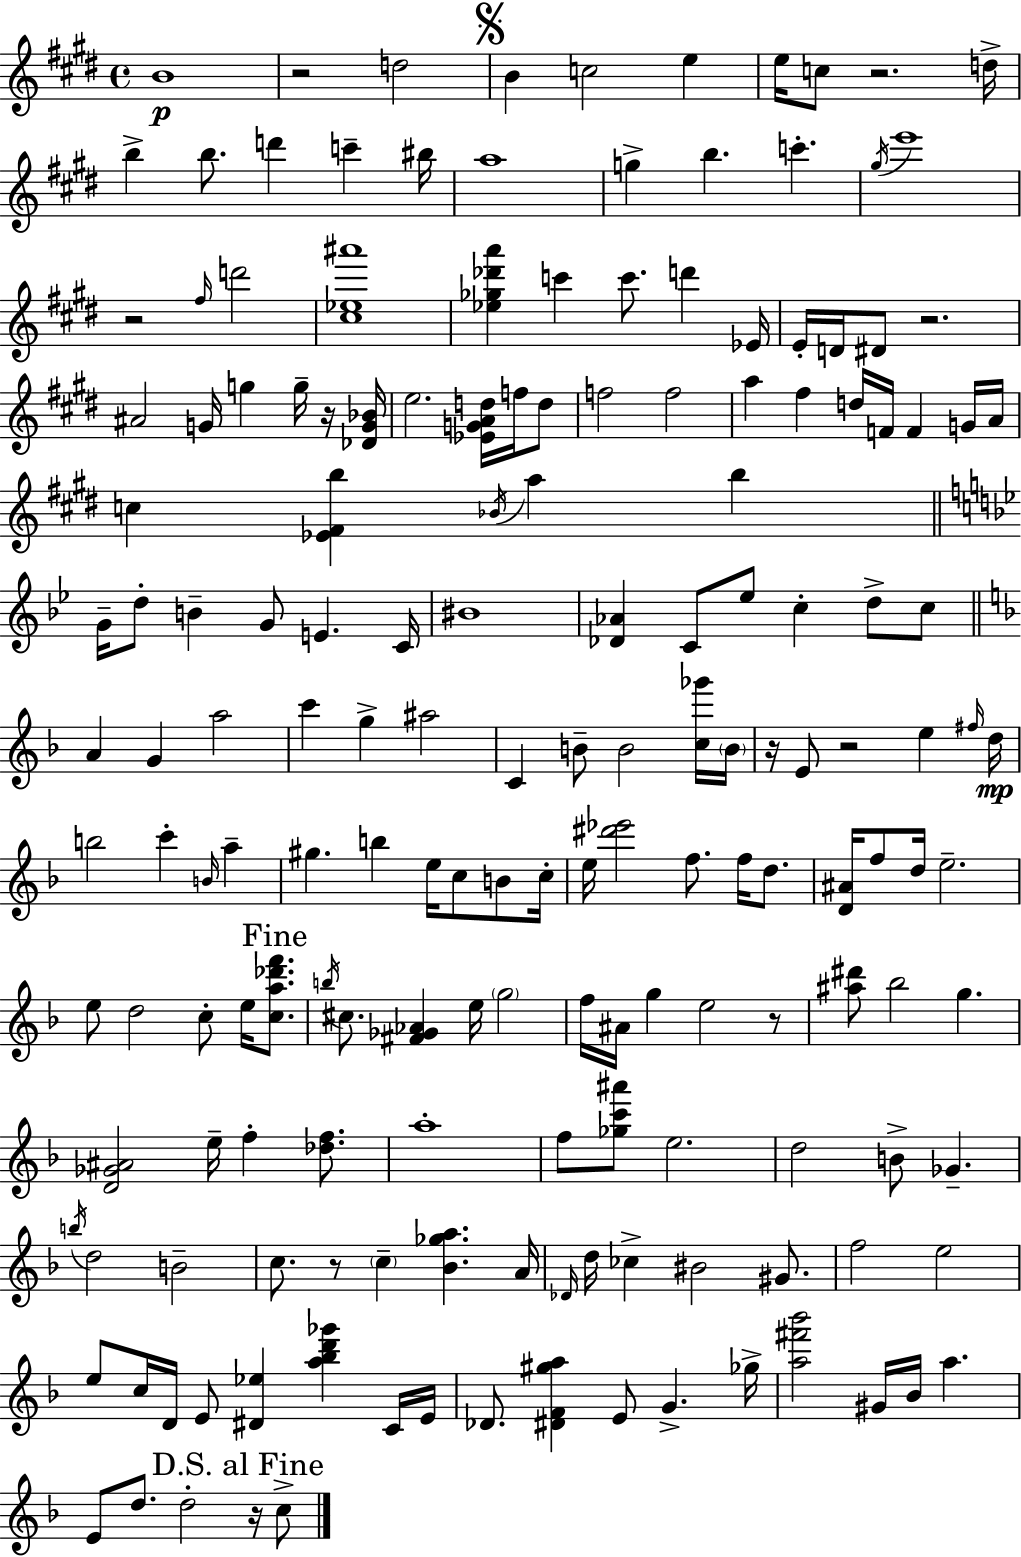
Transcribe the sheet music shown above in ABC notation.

X:1
T:
M:C
L:1/8
K:E
!p!B8 | z4 =d4 !segno!| B2 =c4 e2 | e/2 =c z6 !accent!=d/2 |
!accent!b2 b3/2 =d'2 !tenuto!=c'2 ^b/2 | a8 | !accent!=g2 b3 .=c'3 | {/g/2} e'8 |
z4 {f/2} =d'4 | [c_e^a']8 | [_e_g_d'a']2 =c'2 =c'3/2 =d'2 _E/2 | .E/2 =D/2 ^D z6 |
^A4 =G/2 =g2 !tenuto!=g/2 z/2 [_D=G_B]/2 | e6 [_E=GA=d]/2 =f/2 =d | =f4 =f4 | a2 f2 =d/2 =F/2 =F2 =G/2 A/2 |
=c2 [_EFb]2 {/_B/2} a2 =b2 ||
K:Gm
!tenuto!G/2 .d !tenuto!=B2 G =E3 C/2 | ^B8 | [_D_A]2 C e .c2 !accent!=d c ||
K:F
A2 G2 a4 | c'2 !accent!g2 ^a4 | C2 !tenuto!=B =B4 [c_g']/2 =B/2 | z/2 E z4 e2 {^f/2} !mp!d/2 |
=b4 .c'2 {=B/2} !tenuto!a2 | ^g3 =b2 e/2 c =B .c/2 | e/2 [^d'_e']4 f3/2 f/2 =d3/2 | [D^A]/2 f d/2 !tenuto!e6 |
e d4 .c e/2 [ca_d'f']3/2 "^Fine"| {/=b/2} ^c3/2 [^F_G_A]2 e/2 =g4 | f/2 ^A/2 g2 e4 z | [^a^d'] b4 g3 |
[D_G^A]4 !tenuto!e/2 .f2 [_df]3/2 | .a8 | f [_gc'^a'] e6 | d4 !accent!=B !tenuto!_G3 |
{/=b/2} d4 !tenuto!=B4 | c3/2 z !tenuto!c2 [B_ga]3 A/2 | {_D/2} =d/2 !accent!_c2 ^B4 ^G3/2 | f4 e4 |
e c/2 D/2 E [^D_e]2 [ab=d'_g']2 C/2 =E/2 | _D3/2 [^DF^ga]2 E !accent!=G3 !accent!_g/2 | [a^f'b']4 ^G/2 B/2 a3 | E d3/2 .d4 z/2 !accent!c "^D.S. al Fine"|]